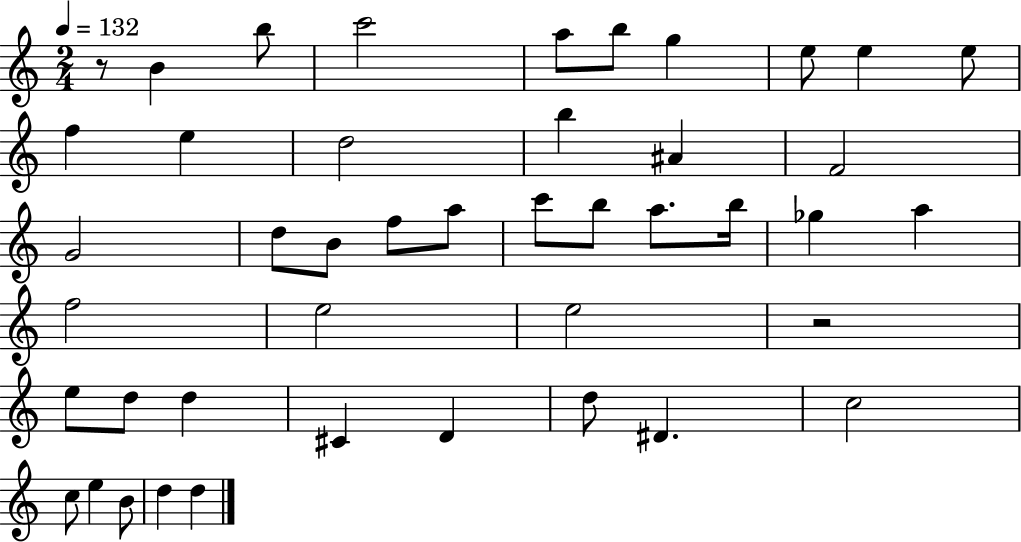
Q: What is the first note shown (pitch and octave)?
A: B4